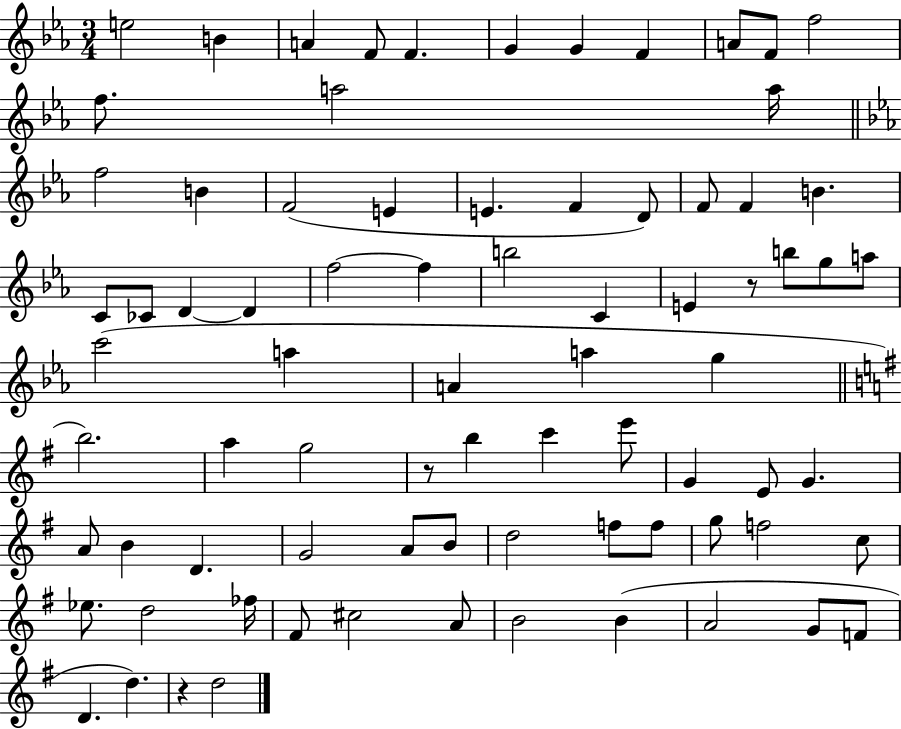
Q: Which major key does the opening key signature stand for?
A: Eb major